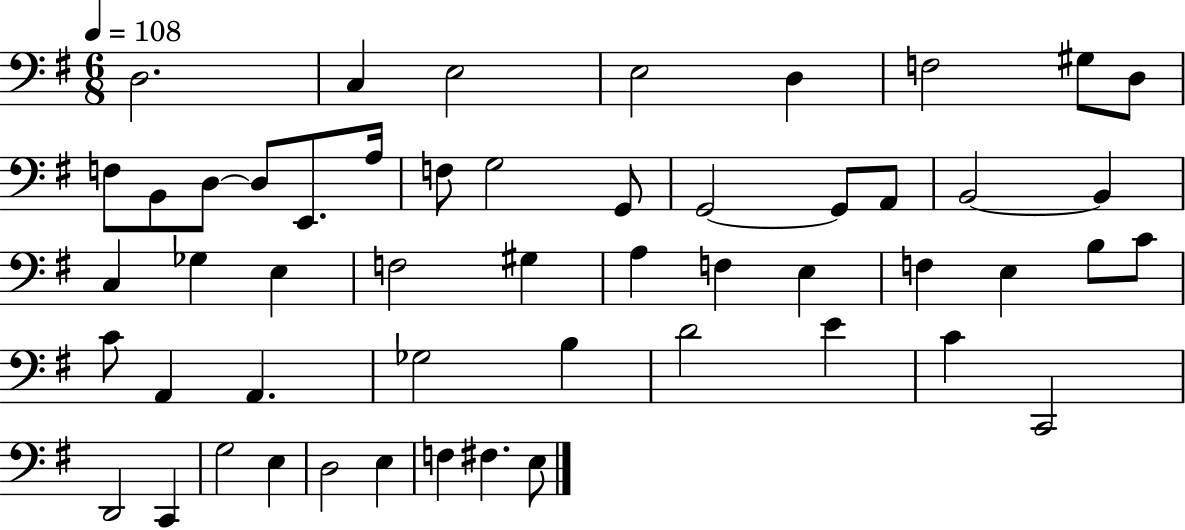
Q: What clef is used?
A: bass